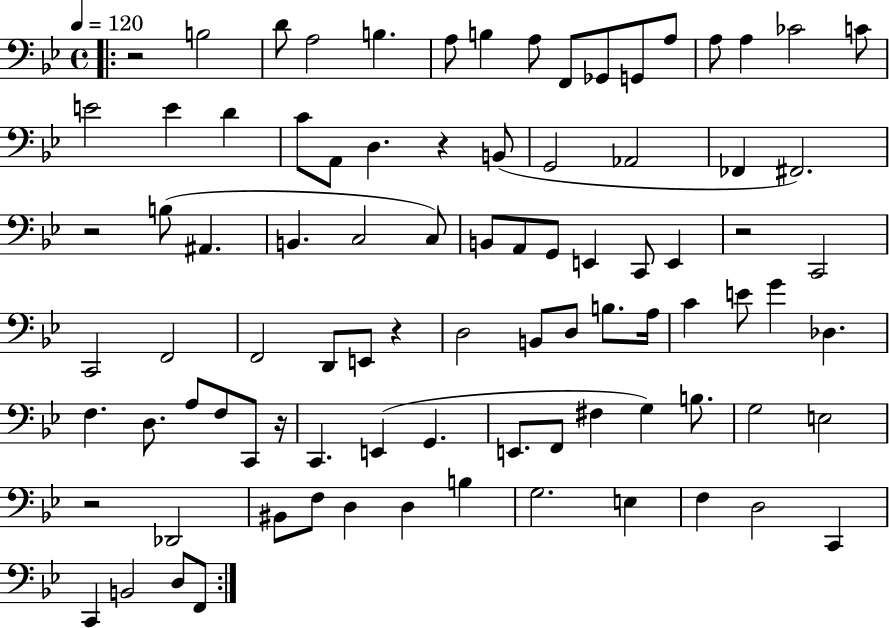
X:1
T:
M:C
L:1/8
Q:1/4=120
K:Bb clef=bass
|: z4 =B,4 | D A,4 =B,3 | A, =B,2 A, F,, _G,, =G,, A, | A, A,2 _C4 =C |
=E4 =E2 D2 | C A,, D,3 z2 (=B,, | G,,4 _A,,4 | _F,,2 ^F,,6) |
z4 (=B, ^A,,3 | =B,,3 C,4 C,) | =B,, A,, G,, =E,,2 C,, =E,,2 | z4 C,,4 |
C,,4 F,,4 | F,,4 D,, =E,, z2 | D,4 =B,, D, =B,3/2 A,/2 | C2 =E G2 _D,3 |
F,3 D,3/2 A, F, C,, z/2 | C,,3 (=E,,2 G,,3 | =E,,3/2 F,, ^F,2 G,2) =B,3/2 | G,4 =E,4 |
z4 _D,,4 | ^B,, F, D,2 D,2 =B,2 | G,6 =E,2 | F,2 D,4 C,,2 |
C,,2 =B,,4 D, F,, :|